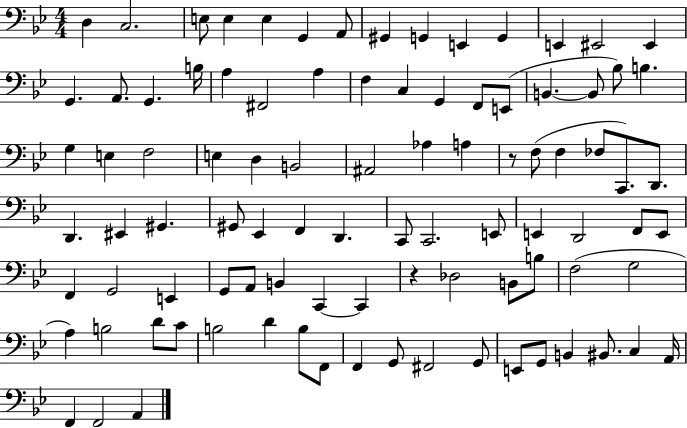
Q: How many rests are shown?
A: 2